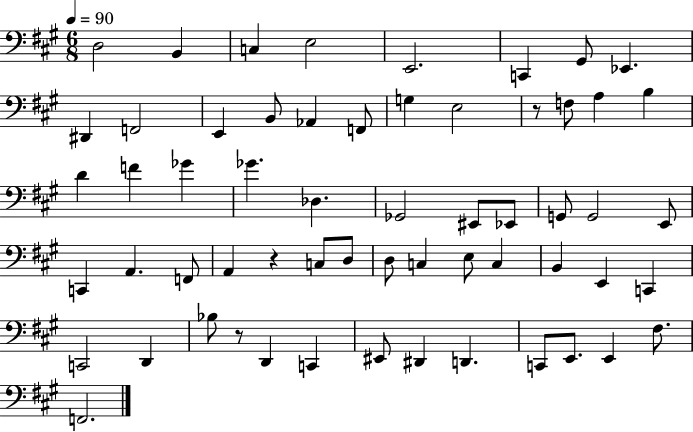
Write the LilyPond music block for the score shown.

{
  \clef bass
  \numericTimeSignature
  \time 6/8
  \key a \major
  \tempo 4 = 90
  d2 b,4 | c4 e2 | e,2. | c,4 gis,8 ees,4. | \break dis,4 f,2 | e,4 b,8 aes,4 f,8 | g4 e2 | r8 f8 a4 b4 | \break d'4 f'4 ges'4 | ges'4. des4. | ges,2 eis,8 ees,8 | g,8 g,2 e,8 | \break c,4 a,4. f,8 | a,4 r4 c8 d8 | d8 c4 e8 c4 | b,4 e,4 c,4 | \break c,2 d,4 | bes8 r8 d,4 c,4 | eis,8 dis,4 d,4. | c,8 e,8. e,4 fis8. | \break f,2. | \bar "|."
}